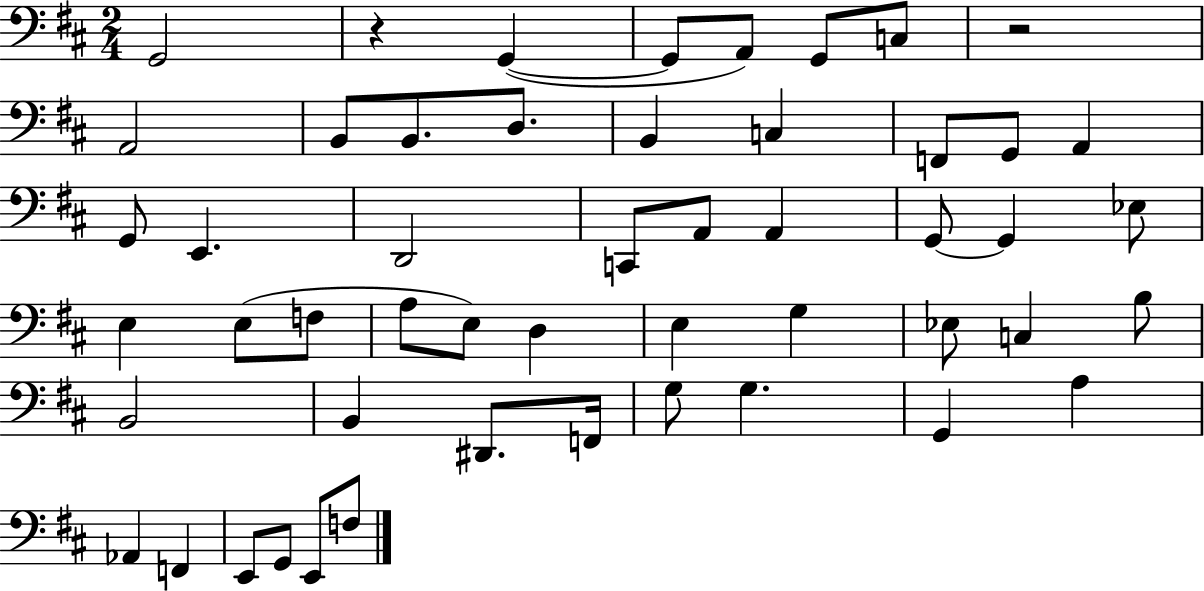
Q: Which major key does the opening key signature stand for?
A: D major